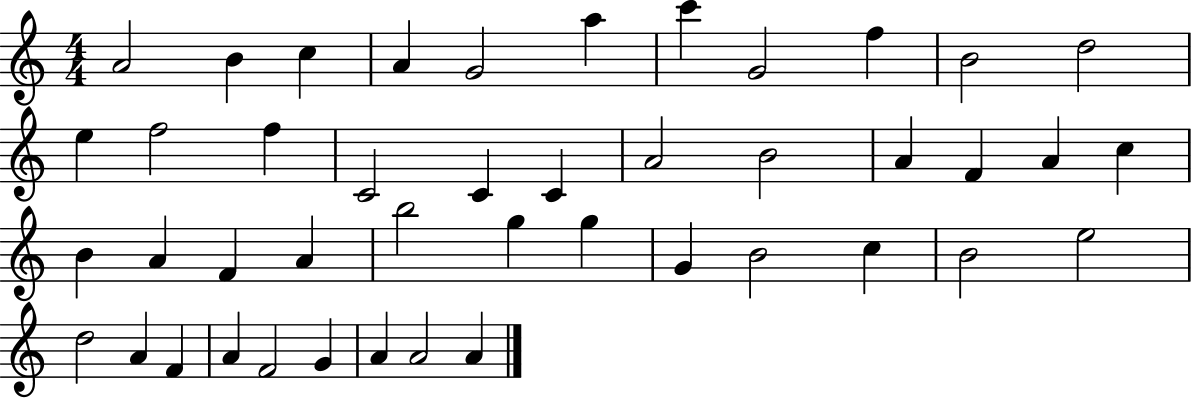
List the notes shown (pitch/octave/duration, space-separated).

A4/h B4/q C5/q A4/q G4/h A5/q C6/q G4/h F5/q B4/h D5/h E5/q F5/h F5/q C4/h C4/q C4/q A4/h B4/h A4/q F4/q A4/q C5/q B4/q A4/q F4/q A4/q B5/h G5/q G5/q G4/q B4/h C5/q B4/h E5/h D5/h A4/q F4/q A4/q F4/h G4/q A4/q A4/h A4/q